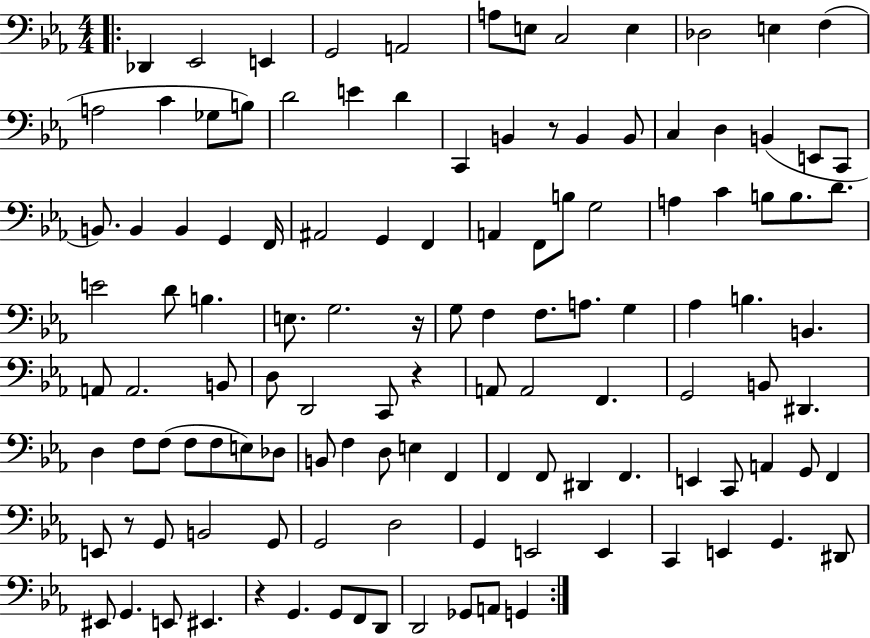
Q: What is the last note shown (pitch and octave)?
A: G2